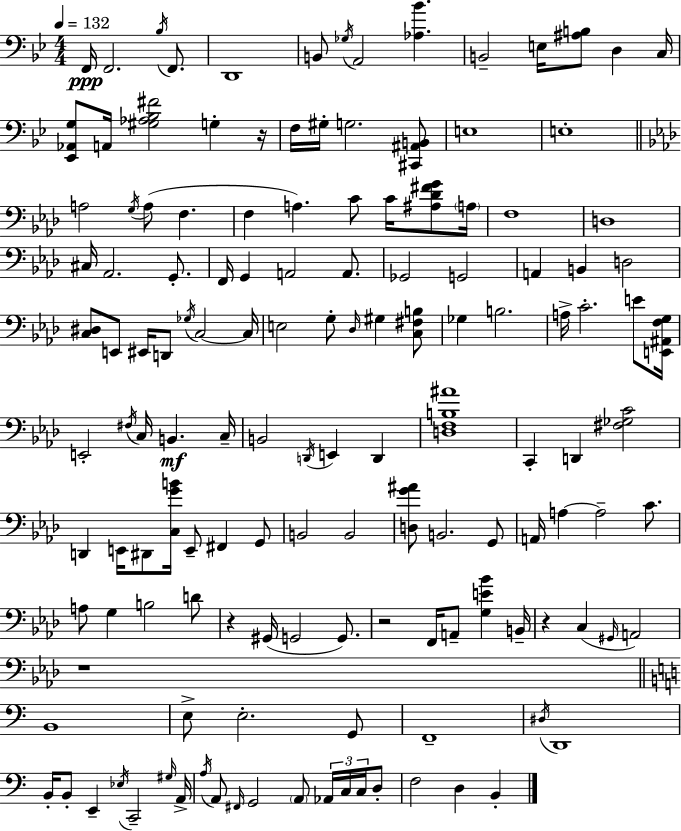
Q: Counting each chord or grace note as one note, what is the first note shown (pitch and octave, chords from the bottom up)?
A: F2